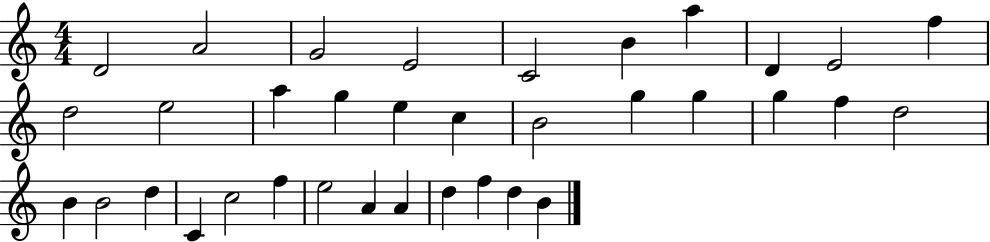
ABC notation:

X:1
T:
M:4/4
L:1/8
K:C
D4 A4 | G4 E4 | C4 B2 a2 | D2 E4 f2 |
d4 e4 | a2 g2 e2 c2 | B4 g2 g2 | g2 f2 d4 |
B2 B4 d2 | C2 c4 f2 | e4 A2 A2 | d2 f2 d2 B2 |]